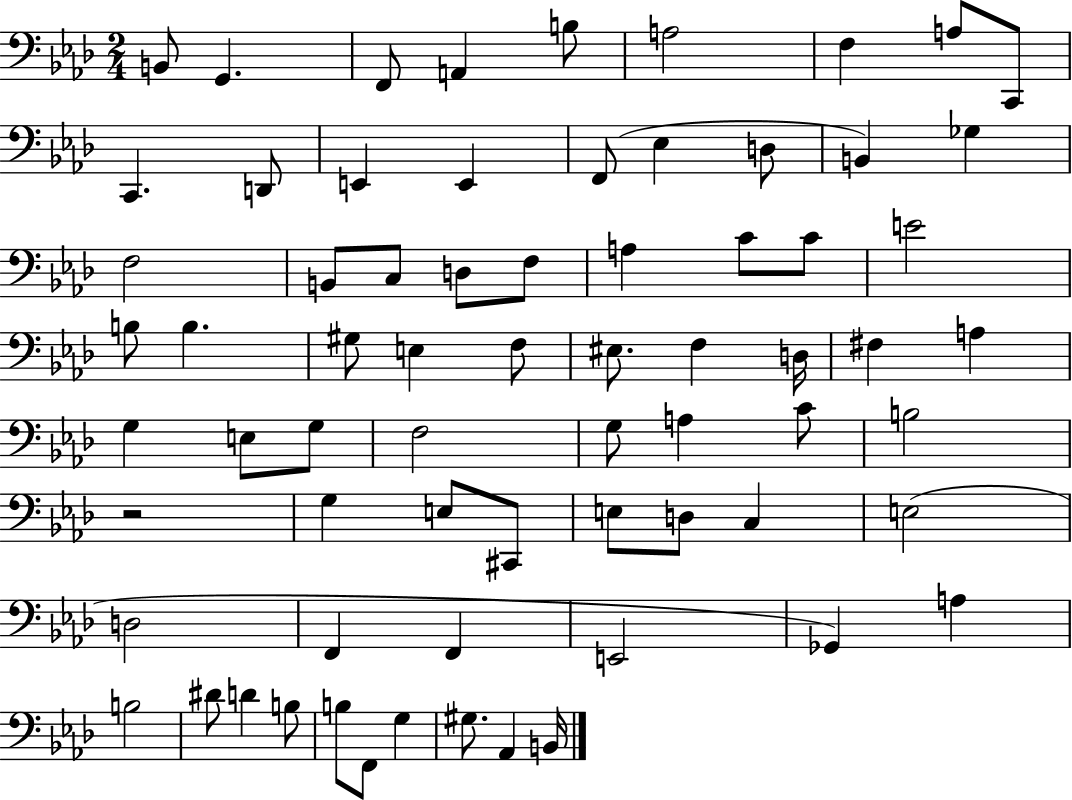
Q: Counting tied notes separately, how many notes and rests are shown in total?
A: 69